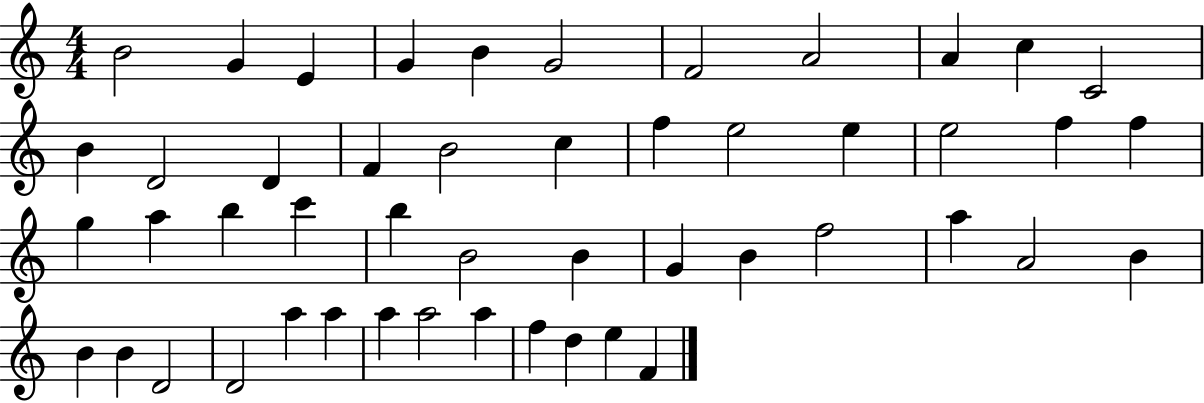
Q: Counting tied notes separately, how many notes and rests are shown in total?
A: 49